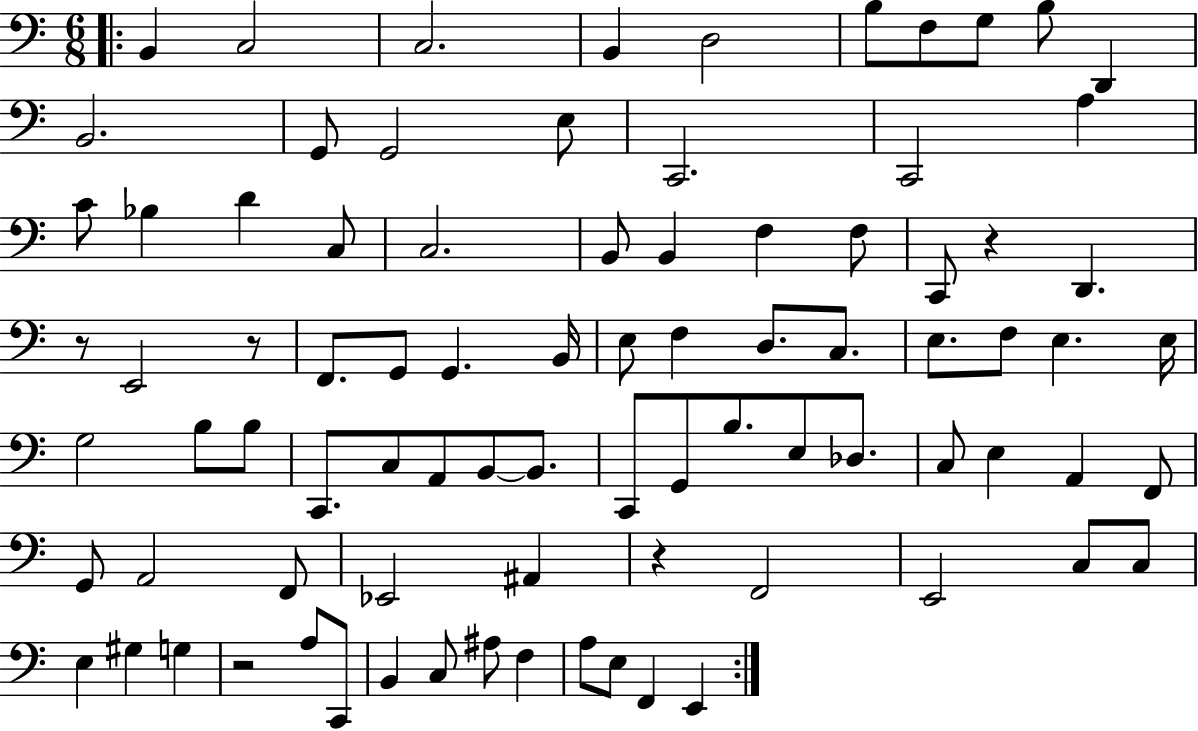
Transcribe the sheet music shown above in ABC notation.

X:1
T:
M:6/8
L:1/8
K:C clef=bass
|: B,,2 C,4 | C,6 | B,,2 D,4 | B, F, G, B, D,,2 |
B,,6 | G,, G,,4 E, | C,,6 | C,,4 A,2 |
C _B,2 D2 C, | C,6 | B,, B,,2 F,2 F, | C,, z2 D,,3 |
z E,,4 z | F,,3/2 G,, G,,3 B,,/2 | E, F,2 D,3/2 C,3/2 | E,3/2 F, E,3 E,/2 |
G,4 B, B, | C,,3/2 C, A,, B,,- B,,3/2 | C,, G,, B,3/2 E, _D,3/2 | C, E,2 A,,2 F,, |
G,, A,,4 F,, | _E,,4 ^A,,2 | z2 F,,4 | E,,4 C, C, |
E,2 ^G,2 =G,2 | z4 A, C,, | B,,2 C, ^A, F,2 | A, E, F,,2 E,,2 :|